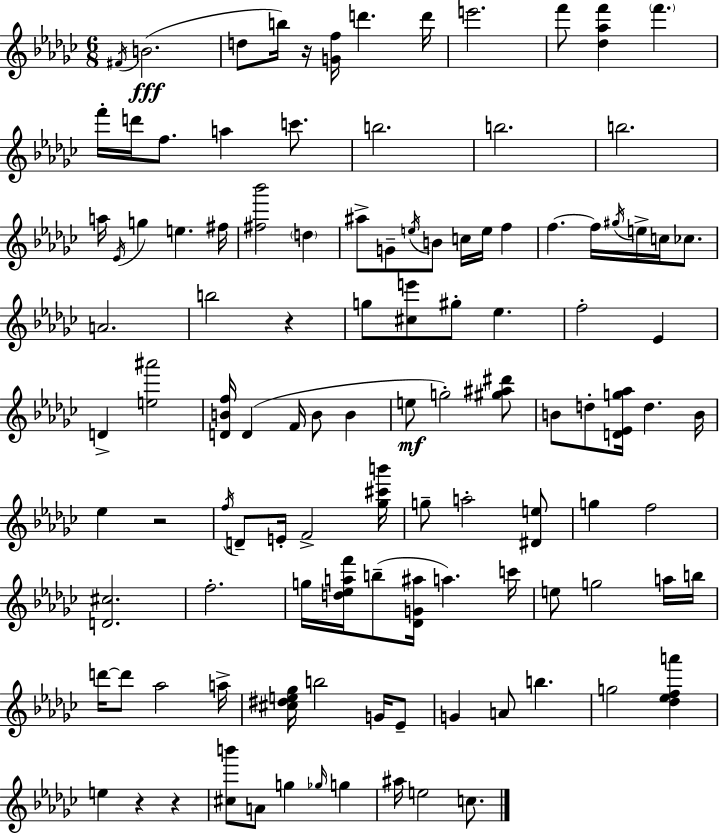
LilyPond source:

{
  \clef treble
  \numericTimeSignature
  \time 6/8
  \key ees \minor
  \acciaccatura { fis'16 }(\fff b'2. | d''8 b''16) r16 <g' f''>16 d'''4. d'''16 | e'''2. | f'''8 <des'' aes'' f'''>4 \parenthesize f'''4. | \break f'''16-. d'''16 f''8. a''4 c'''8. | b''2. | b''2. | b''2. | \break a''16 \acciaccatura { ees'16 } g''4 e''4. fis''16 | <fis'' bes'''>2 \parenthesize d''4 | ais''8-> g'8-- \acciaccatura { e''16 } b'8 c''16 e''16 f''4 | f''4.~ f''16 \acciaccatura { gis''16 } e''16-> c''16 ces''8. | \break a'2. | b''2 r4 | g''8 <cis'' e'''>8 gis''8-. ees''4. | f''2-. ees'4 | \break d'4-> <e'' ais'''>2 | <d' b' f''>16 d'4( f'16 b'8 b'4 | e''8\mf g''2-.) <gis'' ais'' dis'''>8 | b'8 d''8-. <d' ees' g'' aes''>16 d''4. b'16 | \break ees''4 r2 | \acciaccatura { f''16 } d'8-- e'16-. f'2-> <ges'' cis''' b'''>16 | g''8-- a''2-. <dis' e''>8 | g''4 f''2 | \break <d' cis''>2. | f''2.-. | g''16 <d'' ees'' a'' f'''>16 b''8--( <des' g' ais''>16 a''4.) c'''16 | e''8 g''2 a''16 b''16 | \break d'''16~ d'''8 aes''2 a''16-> | <cis'' dis'' e'' ges''>16 b''2 g'16 ees'8-- | g'4 a'8 b''4. | g''2 <des'' ees'' f'' a'''>4 | \break e''4 r4 r4 | <cis'' b'''>8 a'8 g''4 \grace { ges''16 } g''4 | ais''16 e''2 c''8. | \bar "|."
}